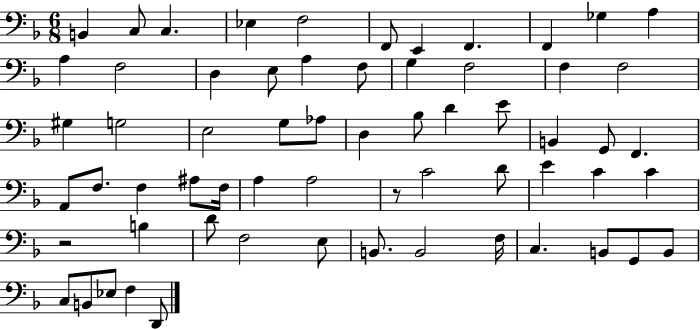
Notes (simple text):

B2/q C3/e C3/q. Eb3/q F3/h F2/e E2/q F2/q. F2/q Gb3/q A3/q A3/q F3/h D3/q E3/e A3/q F3/e G3/q F3/h F3/q F3/h G#3/q G3/h E3/h G3/e Ab3/e D3/q Bb3/e D4/q E4/e B2/q G2/e F2/q. A2/e F3/e. F3/q A#3/e F3/s A3/q A3/h R/e C4/h D4/e E4/q C4/q C4/q R/h B3/q D4/e F3/h E3/e B2/e. B2/h F3/s C3/q. B2/e G2/e B2/e C3/e B2/e Eb3/e F3/q D2/e